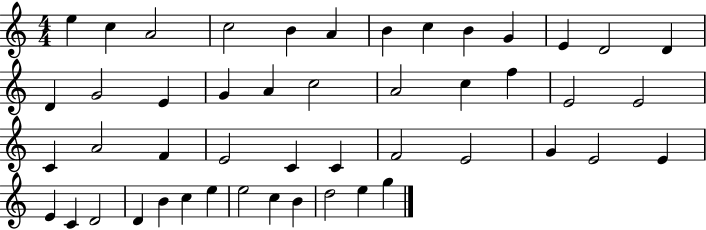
{
  \clef treble
  \numericTimeSignature
  \time 4/4
  \key c \major
  e''4 c''4 a'2 | c''2 b'4 a'4 | b'4 c''4 b'4 g'4 | e'4 d'2 d'4 | \break d'4 g'2 e'4 | g'4 a'4 c''2 | a'2 c''4 f''4 | e'2 e'2 | \break c'4 a'2 f'4 | e'2 c'4 c'4 | f'2 e'2 | g'4 e'2 e'4 | \break e'4 c'4 d'2 | d'4 b'4 c''4 e''4 | e''2 c''4 b'4 | d''2 e''4 g''4 | \break \bar "|."
}